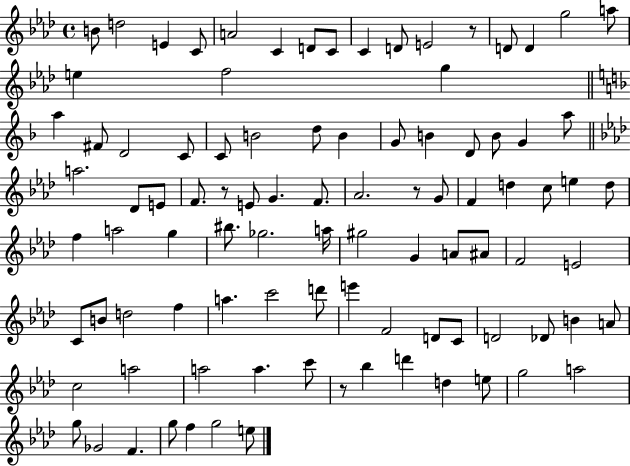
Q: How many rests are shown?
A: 4